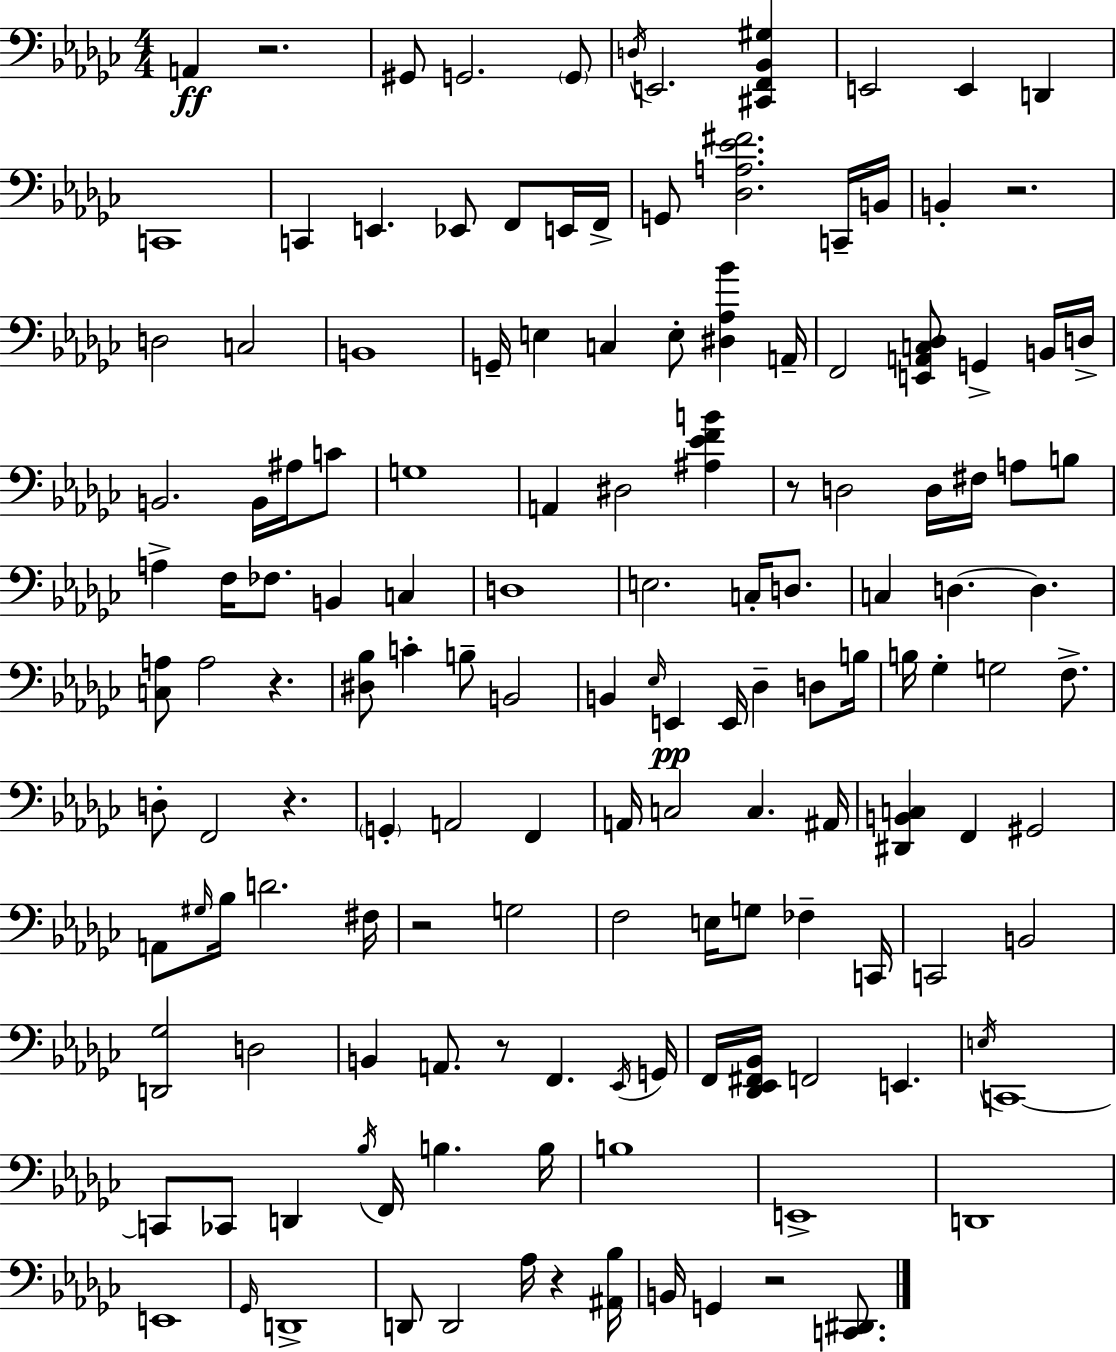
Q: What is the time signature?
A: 4/4